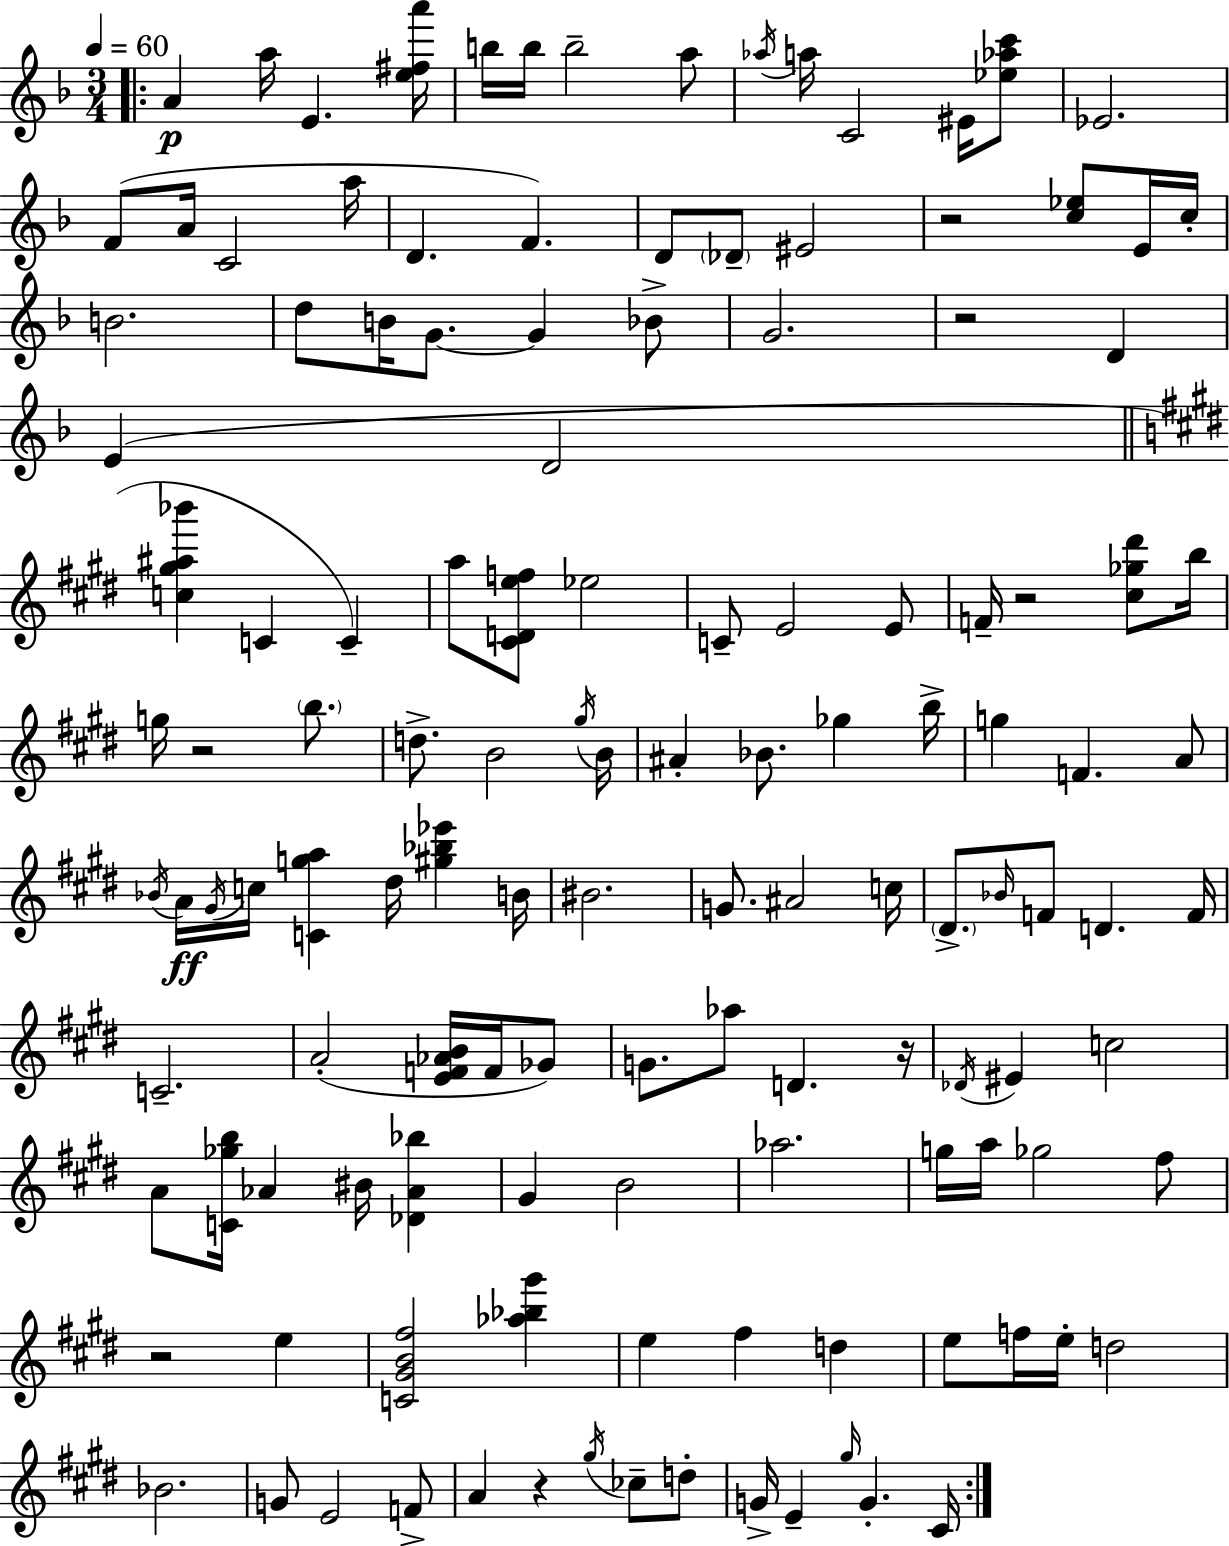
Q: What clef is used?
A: treble